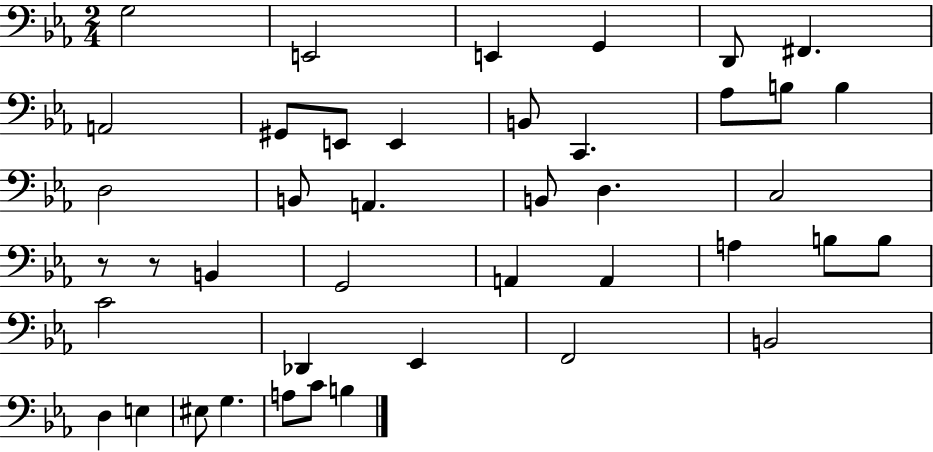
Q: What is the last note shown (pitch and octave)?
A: B3